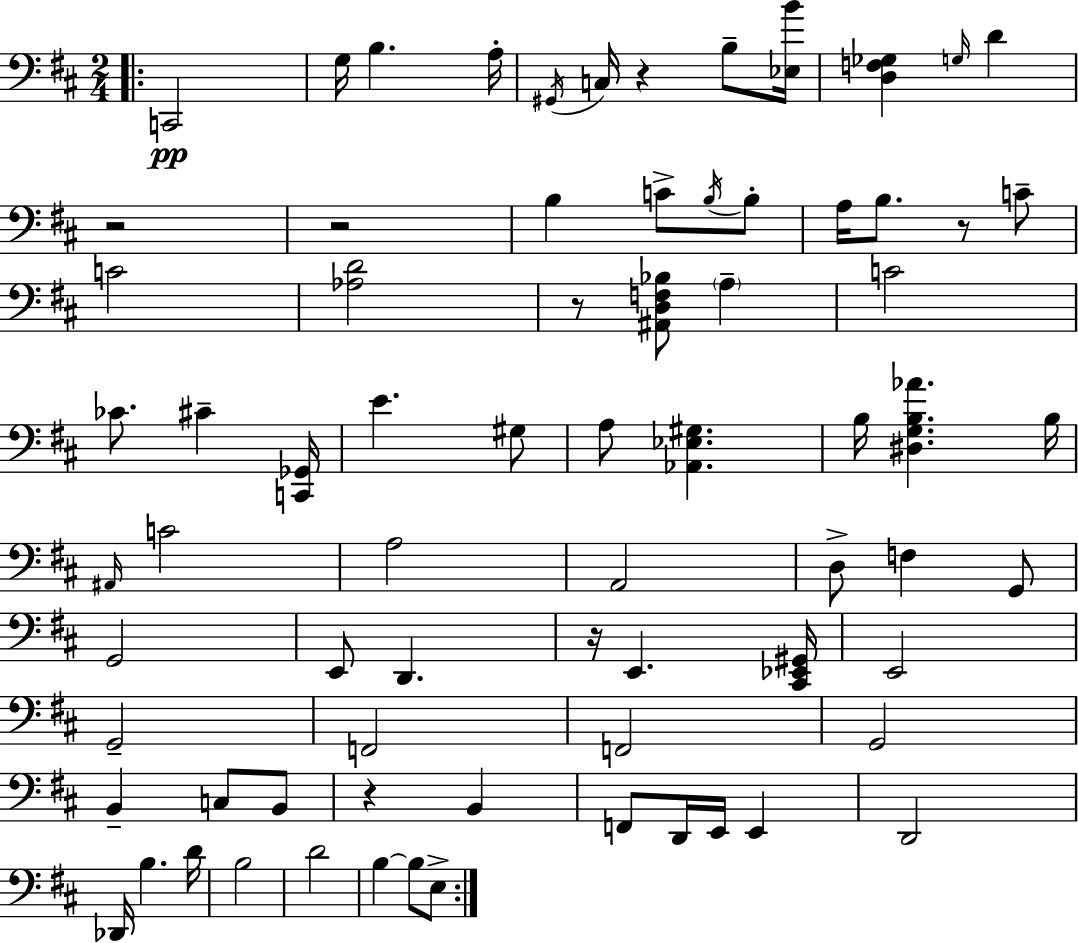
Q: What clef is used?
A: bass